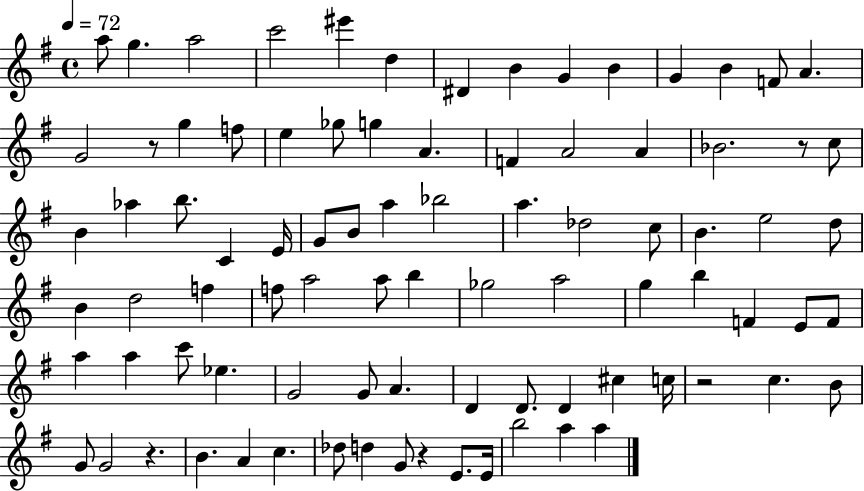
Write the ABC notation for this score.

X:1
T:
M:C
L:1/8
Q:1/4=72
K:G
a g3 a4 | c'4 ^e'2 d2 | ^D2 B2 G2 B2 | G2 B2 =F A3 |
G4 z g2 =f | e2 _g =g2 A3 | =F2 A4 A2 | _B6 z c |
B2 _a2 b3/2 C2 E/2 | G B a2 _b4 | a3 _d4 c | B3 e4 d |
B2 d4 =f2 | =f a4 a b2 | _g4 a4 | g2 b2 =F2 E =F |
a2 a2 c' _e3 | G4 G A3 | D2 D3/2 D2 ^c2 =c/2 | z4 c3 B |
G G4 z3 | B3 A2 c3 | _d =d2 G z2 E3/2 E/2 | b4 a2 a2 |]